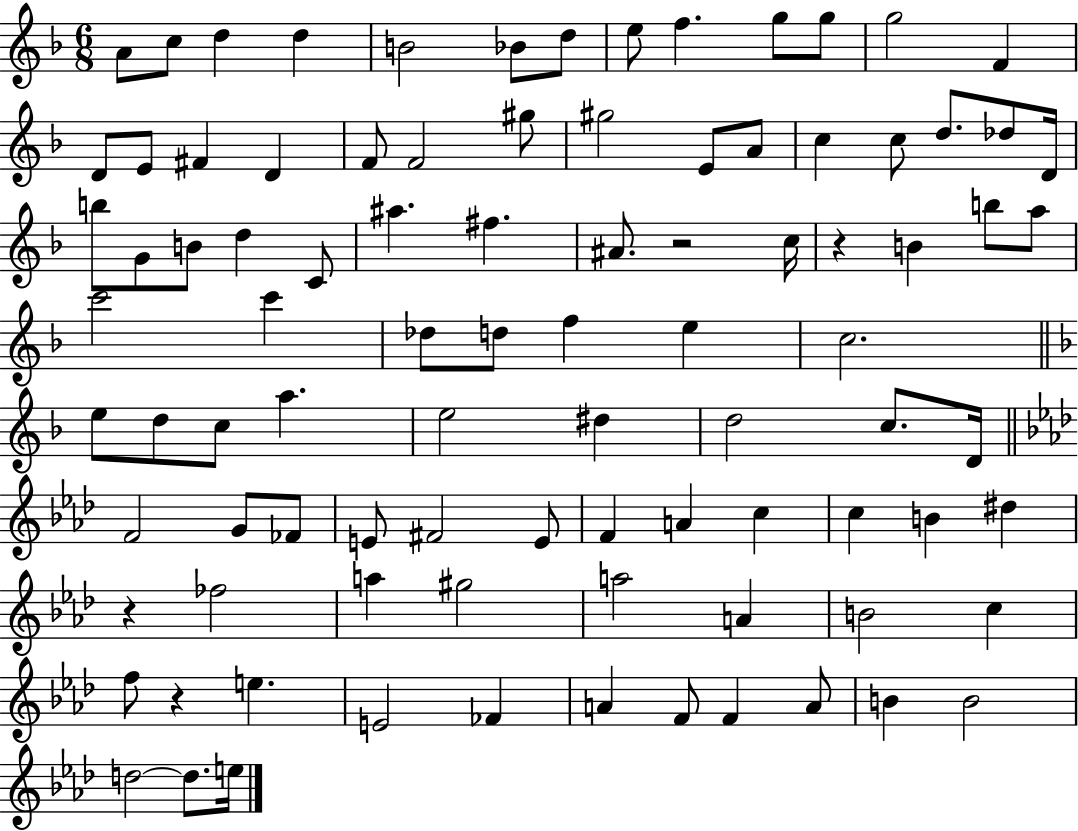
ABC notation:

X:1
T:
M:6/8
L:1/8
K:F
A c d2 d2 | =B4 _B d | e f3 g g | g4 F2 |
D E ^F2 D2 | F F4 ^g | ^g4 E A | c2 c d3/2 _d =D/2 |
=b G =B d2 C | ^a3 ^f3 | ^A3/2 z4 c/2 | z2 =B2 =b a |
c'4 c'2 | _d =d f2 e2 | c6 ||
K:F
e d c a3 | e4 ^d2 | d4 c3/2 D/2 ||
K:Ab
F4 G _F | =E ^F4 =E | F2 =A2 c2 | c2 =B2 ^d2 |
z2 _f4 | =a2 ^g4 | =a4 =A2 | =B4 c2 |
f z2 =e3 | =E4 _F2 | =A2 F F2 =A | =B2 =B4 |
=d4- =d3/2 =e/2 |]